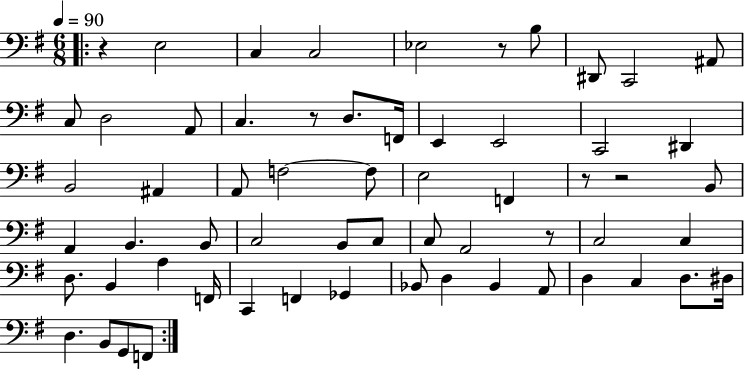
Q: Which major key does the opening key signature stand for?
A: G major